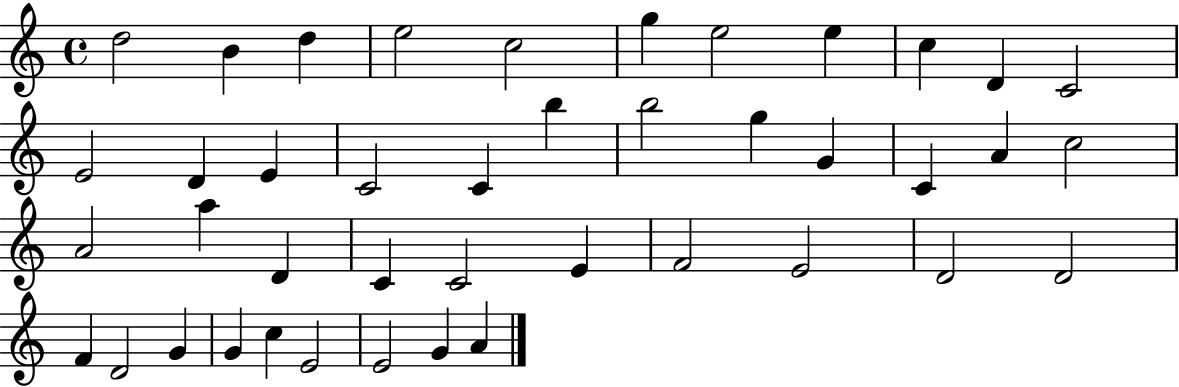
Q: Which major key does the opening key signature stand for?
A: C major